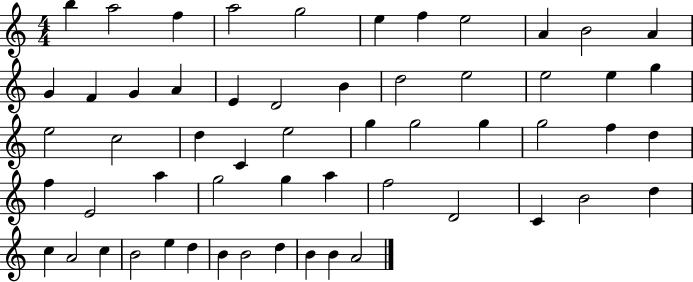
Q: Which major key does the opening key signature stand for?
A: C major